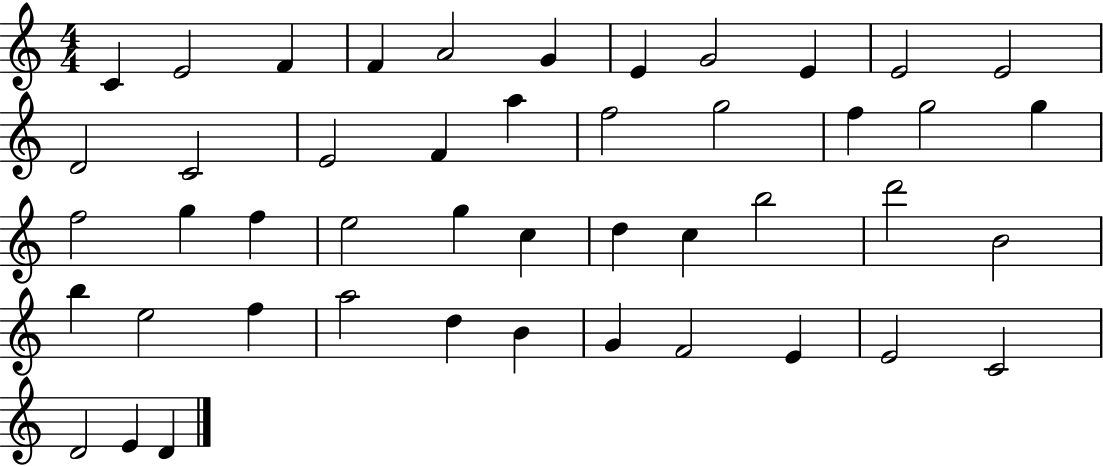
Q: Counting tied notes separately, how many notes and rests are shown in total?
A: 46